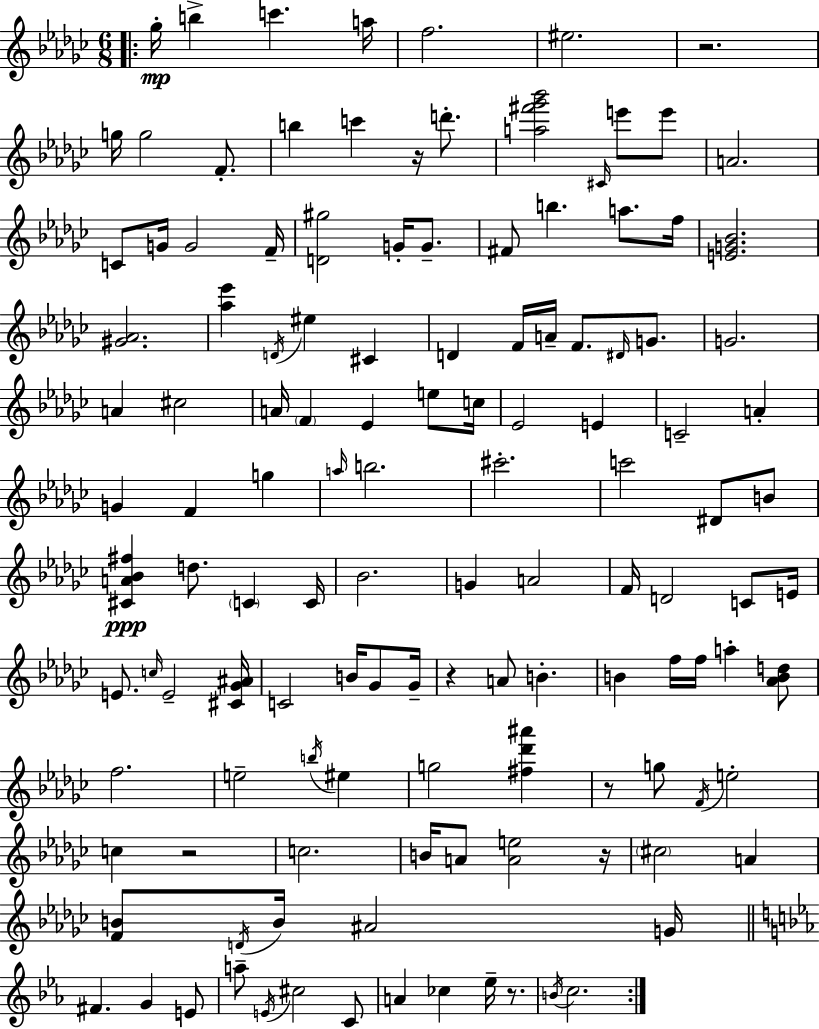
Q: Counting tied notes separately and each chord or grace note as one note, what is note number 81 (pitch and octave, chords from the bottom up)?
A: A4